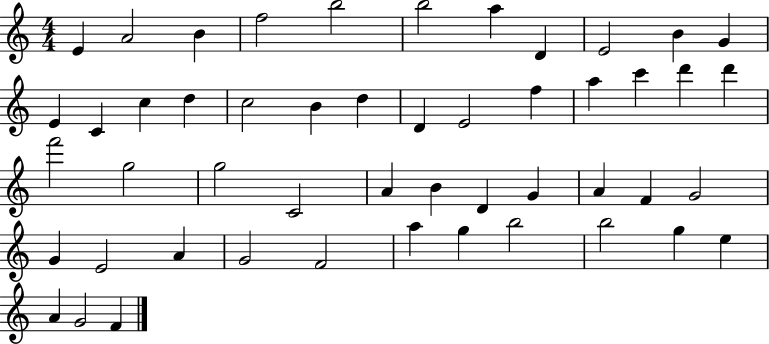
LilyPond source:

{
  \clef treble
  \numericTimeSignature
  \time 4/4
  \key c \major
  e'4 a'2 b'4 | f''2 b''2 | b''2 a''4 d'4 | e'2 b'4 g'4 | \break e'4 c'4 c''4 d''4 | c''2 b'4 d''4 | d'4 e'2 f''4 | a''4 c'''4 d'''4 d'''4 | \break f'''2 g''2 | g''2 c'2 | a'4 b'4 d'4 g'4 | a'4 f'4 g'2 | \break g'4 e'2 a'4 | g'2 f'2 | a''4 g''4 b''2 | b''2 g''4 e''4 | \break a'4 g'2 f'4 | \bar "|."
}